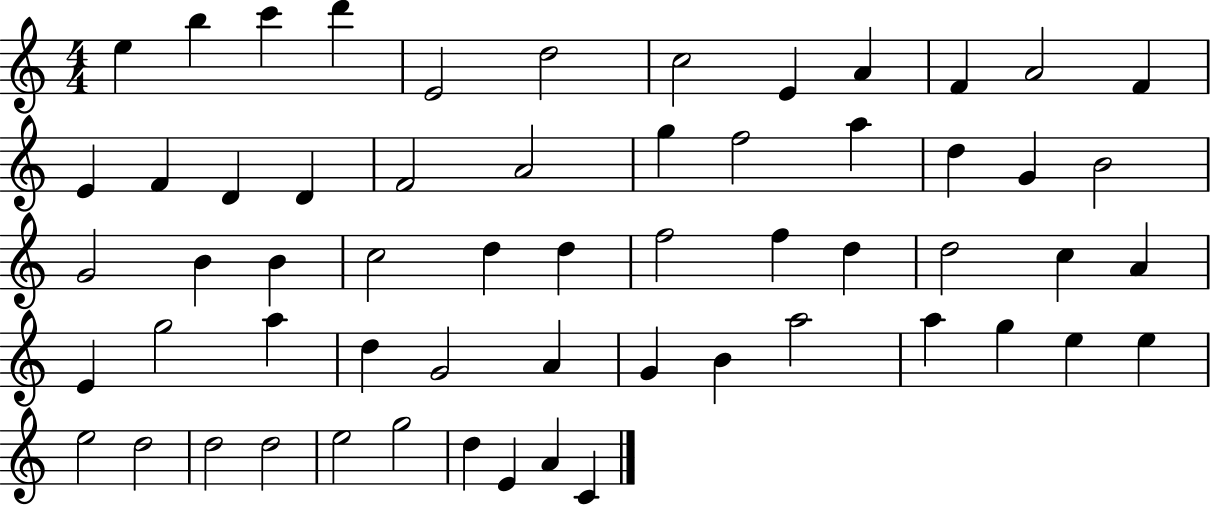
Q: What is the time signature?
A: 4/4